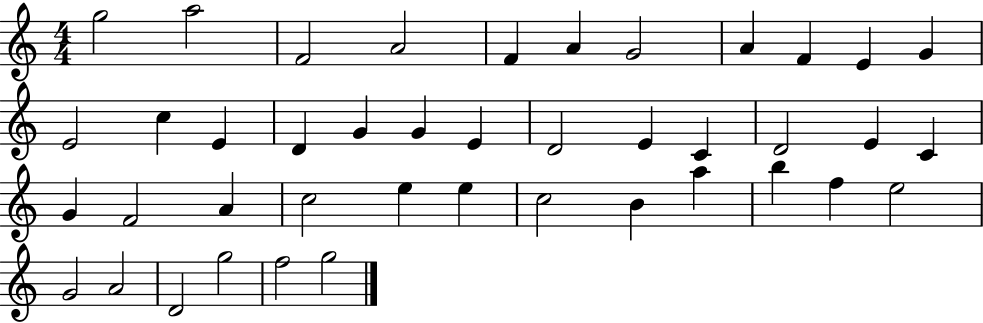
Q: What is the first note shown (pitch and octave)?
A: G5